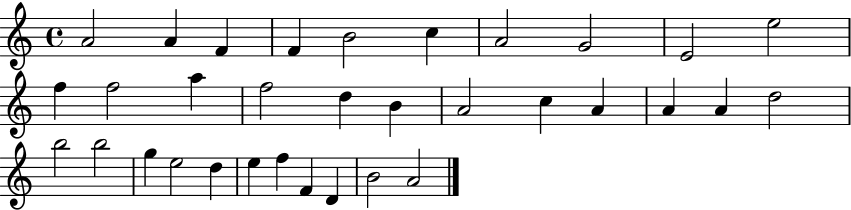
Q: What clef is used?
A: treble